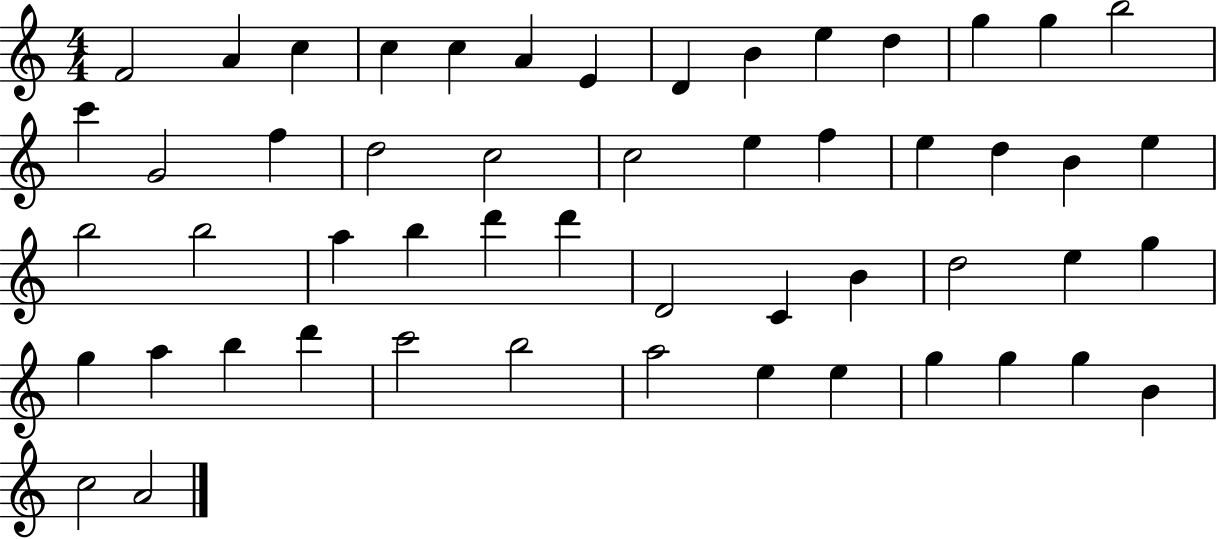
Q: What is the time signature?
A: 4/4